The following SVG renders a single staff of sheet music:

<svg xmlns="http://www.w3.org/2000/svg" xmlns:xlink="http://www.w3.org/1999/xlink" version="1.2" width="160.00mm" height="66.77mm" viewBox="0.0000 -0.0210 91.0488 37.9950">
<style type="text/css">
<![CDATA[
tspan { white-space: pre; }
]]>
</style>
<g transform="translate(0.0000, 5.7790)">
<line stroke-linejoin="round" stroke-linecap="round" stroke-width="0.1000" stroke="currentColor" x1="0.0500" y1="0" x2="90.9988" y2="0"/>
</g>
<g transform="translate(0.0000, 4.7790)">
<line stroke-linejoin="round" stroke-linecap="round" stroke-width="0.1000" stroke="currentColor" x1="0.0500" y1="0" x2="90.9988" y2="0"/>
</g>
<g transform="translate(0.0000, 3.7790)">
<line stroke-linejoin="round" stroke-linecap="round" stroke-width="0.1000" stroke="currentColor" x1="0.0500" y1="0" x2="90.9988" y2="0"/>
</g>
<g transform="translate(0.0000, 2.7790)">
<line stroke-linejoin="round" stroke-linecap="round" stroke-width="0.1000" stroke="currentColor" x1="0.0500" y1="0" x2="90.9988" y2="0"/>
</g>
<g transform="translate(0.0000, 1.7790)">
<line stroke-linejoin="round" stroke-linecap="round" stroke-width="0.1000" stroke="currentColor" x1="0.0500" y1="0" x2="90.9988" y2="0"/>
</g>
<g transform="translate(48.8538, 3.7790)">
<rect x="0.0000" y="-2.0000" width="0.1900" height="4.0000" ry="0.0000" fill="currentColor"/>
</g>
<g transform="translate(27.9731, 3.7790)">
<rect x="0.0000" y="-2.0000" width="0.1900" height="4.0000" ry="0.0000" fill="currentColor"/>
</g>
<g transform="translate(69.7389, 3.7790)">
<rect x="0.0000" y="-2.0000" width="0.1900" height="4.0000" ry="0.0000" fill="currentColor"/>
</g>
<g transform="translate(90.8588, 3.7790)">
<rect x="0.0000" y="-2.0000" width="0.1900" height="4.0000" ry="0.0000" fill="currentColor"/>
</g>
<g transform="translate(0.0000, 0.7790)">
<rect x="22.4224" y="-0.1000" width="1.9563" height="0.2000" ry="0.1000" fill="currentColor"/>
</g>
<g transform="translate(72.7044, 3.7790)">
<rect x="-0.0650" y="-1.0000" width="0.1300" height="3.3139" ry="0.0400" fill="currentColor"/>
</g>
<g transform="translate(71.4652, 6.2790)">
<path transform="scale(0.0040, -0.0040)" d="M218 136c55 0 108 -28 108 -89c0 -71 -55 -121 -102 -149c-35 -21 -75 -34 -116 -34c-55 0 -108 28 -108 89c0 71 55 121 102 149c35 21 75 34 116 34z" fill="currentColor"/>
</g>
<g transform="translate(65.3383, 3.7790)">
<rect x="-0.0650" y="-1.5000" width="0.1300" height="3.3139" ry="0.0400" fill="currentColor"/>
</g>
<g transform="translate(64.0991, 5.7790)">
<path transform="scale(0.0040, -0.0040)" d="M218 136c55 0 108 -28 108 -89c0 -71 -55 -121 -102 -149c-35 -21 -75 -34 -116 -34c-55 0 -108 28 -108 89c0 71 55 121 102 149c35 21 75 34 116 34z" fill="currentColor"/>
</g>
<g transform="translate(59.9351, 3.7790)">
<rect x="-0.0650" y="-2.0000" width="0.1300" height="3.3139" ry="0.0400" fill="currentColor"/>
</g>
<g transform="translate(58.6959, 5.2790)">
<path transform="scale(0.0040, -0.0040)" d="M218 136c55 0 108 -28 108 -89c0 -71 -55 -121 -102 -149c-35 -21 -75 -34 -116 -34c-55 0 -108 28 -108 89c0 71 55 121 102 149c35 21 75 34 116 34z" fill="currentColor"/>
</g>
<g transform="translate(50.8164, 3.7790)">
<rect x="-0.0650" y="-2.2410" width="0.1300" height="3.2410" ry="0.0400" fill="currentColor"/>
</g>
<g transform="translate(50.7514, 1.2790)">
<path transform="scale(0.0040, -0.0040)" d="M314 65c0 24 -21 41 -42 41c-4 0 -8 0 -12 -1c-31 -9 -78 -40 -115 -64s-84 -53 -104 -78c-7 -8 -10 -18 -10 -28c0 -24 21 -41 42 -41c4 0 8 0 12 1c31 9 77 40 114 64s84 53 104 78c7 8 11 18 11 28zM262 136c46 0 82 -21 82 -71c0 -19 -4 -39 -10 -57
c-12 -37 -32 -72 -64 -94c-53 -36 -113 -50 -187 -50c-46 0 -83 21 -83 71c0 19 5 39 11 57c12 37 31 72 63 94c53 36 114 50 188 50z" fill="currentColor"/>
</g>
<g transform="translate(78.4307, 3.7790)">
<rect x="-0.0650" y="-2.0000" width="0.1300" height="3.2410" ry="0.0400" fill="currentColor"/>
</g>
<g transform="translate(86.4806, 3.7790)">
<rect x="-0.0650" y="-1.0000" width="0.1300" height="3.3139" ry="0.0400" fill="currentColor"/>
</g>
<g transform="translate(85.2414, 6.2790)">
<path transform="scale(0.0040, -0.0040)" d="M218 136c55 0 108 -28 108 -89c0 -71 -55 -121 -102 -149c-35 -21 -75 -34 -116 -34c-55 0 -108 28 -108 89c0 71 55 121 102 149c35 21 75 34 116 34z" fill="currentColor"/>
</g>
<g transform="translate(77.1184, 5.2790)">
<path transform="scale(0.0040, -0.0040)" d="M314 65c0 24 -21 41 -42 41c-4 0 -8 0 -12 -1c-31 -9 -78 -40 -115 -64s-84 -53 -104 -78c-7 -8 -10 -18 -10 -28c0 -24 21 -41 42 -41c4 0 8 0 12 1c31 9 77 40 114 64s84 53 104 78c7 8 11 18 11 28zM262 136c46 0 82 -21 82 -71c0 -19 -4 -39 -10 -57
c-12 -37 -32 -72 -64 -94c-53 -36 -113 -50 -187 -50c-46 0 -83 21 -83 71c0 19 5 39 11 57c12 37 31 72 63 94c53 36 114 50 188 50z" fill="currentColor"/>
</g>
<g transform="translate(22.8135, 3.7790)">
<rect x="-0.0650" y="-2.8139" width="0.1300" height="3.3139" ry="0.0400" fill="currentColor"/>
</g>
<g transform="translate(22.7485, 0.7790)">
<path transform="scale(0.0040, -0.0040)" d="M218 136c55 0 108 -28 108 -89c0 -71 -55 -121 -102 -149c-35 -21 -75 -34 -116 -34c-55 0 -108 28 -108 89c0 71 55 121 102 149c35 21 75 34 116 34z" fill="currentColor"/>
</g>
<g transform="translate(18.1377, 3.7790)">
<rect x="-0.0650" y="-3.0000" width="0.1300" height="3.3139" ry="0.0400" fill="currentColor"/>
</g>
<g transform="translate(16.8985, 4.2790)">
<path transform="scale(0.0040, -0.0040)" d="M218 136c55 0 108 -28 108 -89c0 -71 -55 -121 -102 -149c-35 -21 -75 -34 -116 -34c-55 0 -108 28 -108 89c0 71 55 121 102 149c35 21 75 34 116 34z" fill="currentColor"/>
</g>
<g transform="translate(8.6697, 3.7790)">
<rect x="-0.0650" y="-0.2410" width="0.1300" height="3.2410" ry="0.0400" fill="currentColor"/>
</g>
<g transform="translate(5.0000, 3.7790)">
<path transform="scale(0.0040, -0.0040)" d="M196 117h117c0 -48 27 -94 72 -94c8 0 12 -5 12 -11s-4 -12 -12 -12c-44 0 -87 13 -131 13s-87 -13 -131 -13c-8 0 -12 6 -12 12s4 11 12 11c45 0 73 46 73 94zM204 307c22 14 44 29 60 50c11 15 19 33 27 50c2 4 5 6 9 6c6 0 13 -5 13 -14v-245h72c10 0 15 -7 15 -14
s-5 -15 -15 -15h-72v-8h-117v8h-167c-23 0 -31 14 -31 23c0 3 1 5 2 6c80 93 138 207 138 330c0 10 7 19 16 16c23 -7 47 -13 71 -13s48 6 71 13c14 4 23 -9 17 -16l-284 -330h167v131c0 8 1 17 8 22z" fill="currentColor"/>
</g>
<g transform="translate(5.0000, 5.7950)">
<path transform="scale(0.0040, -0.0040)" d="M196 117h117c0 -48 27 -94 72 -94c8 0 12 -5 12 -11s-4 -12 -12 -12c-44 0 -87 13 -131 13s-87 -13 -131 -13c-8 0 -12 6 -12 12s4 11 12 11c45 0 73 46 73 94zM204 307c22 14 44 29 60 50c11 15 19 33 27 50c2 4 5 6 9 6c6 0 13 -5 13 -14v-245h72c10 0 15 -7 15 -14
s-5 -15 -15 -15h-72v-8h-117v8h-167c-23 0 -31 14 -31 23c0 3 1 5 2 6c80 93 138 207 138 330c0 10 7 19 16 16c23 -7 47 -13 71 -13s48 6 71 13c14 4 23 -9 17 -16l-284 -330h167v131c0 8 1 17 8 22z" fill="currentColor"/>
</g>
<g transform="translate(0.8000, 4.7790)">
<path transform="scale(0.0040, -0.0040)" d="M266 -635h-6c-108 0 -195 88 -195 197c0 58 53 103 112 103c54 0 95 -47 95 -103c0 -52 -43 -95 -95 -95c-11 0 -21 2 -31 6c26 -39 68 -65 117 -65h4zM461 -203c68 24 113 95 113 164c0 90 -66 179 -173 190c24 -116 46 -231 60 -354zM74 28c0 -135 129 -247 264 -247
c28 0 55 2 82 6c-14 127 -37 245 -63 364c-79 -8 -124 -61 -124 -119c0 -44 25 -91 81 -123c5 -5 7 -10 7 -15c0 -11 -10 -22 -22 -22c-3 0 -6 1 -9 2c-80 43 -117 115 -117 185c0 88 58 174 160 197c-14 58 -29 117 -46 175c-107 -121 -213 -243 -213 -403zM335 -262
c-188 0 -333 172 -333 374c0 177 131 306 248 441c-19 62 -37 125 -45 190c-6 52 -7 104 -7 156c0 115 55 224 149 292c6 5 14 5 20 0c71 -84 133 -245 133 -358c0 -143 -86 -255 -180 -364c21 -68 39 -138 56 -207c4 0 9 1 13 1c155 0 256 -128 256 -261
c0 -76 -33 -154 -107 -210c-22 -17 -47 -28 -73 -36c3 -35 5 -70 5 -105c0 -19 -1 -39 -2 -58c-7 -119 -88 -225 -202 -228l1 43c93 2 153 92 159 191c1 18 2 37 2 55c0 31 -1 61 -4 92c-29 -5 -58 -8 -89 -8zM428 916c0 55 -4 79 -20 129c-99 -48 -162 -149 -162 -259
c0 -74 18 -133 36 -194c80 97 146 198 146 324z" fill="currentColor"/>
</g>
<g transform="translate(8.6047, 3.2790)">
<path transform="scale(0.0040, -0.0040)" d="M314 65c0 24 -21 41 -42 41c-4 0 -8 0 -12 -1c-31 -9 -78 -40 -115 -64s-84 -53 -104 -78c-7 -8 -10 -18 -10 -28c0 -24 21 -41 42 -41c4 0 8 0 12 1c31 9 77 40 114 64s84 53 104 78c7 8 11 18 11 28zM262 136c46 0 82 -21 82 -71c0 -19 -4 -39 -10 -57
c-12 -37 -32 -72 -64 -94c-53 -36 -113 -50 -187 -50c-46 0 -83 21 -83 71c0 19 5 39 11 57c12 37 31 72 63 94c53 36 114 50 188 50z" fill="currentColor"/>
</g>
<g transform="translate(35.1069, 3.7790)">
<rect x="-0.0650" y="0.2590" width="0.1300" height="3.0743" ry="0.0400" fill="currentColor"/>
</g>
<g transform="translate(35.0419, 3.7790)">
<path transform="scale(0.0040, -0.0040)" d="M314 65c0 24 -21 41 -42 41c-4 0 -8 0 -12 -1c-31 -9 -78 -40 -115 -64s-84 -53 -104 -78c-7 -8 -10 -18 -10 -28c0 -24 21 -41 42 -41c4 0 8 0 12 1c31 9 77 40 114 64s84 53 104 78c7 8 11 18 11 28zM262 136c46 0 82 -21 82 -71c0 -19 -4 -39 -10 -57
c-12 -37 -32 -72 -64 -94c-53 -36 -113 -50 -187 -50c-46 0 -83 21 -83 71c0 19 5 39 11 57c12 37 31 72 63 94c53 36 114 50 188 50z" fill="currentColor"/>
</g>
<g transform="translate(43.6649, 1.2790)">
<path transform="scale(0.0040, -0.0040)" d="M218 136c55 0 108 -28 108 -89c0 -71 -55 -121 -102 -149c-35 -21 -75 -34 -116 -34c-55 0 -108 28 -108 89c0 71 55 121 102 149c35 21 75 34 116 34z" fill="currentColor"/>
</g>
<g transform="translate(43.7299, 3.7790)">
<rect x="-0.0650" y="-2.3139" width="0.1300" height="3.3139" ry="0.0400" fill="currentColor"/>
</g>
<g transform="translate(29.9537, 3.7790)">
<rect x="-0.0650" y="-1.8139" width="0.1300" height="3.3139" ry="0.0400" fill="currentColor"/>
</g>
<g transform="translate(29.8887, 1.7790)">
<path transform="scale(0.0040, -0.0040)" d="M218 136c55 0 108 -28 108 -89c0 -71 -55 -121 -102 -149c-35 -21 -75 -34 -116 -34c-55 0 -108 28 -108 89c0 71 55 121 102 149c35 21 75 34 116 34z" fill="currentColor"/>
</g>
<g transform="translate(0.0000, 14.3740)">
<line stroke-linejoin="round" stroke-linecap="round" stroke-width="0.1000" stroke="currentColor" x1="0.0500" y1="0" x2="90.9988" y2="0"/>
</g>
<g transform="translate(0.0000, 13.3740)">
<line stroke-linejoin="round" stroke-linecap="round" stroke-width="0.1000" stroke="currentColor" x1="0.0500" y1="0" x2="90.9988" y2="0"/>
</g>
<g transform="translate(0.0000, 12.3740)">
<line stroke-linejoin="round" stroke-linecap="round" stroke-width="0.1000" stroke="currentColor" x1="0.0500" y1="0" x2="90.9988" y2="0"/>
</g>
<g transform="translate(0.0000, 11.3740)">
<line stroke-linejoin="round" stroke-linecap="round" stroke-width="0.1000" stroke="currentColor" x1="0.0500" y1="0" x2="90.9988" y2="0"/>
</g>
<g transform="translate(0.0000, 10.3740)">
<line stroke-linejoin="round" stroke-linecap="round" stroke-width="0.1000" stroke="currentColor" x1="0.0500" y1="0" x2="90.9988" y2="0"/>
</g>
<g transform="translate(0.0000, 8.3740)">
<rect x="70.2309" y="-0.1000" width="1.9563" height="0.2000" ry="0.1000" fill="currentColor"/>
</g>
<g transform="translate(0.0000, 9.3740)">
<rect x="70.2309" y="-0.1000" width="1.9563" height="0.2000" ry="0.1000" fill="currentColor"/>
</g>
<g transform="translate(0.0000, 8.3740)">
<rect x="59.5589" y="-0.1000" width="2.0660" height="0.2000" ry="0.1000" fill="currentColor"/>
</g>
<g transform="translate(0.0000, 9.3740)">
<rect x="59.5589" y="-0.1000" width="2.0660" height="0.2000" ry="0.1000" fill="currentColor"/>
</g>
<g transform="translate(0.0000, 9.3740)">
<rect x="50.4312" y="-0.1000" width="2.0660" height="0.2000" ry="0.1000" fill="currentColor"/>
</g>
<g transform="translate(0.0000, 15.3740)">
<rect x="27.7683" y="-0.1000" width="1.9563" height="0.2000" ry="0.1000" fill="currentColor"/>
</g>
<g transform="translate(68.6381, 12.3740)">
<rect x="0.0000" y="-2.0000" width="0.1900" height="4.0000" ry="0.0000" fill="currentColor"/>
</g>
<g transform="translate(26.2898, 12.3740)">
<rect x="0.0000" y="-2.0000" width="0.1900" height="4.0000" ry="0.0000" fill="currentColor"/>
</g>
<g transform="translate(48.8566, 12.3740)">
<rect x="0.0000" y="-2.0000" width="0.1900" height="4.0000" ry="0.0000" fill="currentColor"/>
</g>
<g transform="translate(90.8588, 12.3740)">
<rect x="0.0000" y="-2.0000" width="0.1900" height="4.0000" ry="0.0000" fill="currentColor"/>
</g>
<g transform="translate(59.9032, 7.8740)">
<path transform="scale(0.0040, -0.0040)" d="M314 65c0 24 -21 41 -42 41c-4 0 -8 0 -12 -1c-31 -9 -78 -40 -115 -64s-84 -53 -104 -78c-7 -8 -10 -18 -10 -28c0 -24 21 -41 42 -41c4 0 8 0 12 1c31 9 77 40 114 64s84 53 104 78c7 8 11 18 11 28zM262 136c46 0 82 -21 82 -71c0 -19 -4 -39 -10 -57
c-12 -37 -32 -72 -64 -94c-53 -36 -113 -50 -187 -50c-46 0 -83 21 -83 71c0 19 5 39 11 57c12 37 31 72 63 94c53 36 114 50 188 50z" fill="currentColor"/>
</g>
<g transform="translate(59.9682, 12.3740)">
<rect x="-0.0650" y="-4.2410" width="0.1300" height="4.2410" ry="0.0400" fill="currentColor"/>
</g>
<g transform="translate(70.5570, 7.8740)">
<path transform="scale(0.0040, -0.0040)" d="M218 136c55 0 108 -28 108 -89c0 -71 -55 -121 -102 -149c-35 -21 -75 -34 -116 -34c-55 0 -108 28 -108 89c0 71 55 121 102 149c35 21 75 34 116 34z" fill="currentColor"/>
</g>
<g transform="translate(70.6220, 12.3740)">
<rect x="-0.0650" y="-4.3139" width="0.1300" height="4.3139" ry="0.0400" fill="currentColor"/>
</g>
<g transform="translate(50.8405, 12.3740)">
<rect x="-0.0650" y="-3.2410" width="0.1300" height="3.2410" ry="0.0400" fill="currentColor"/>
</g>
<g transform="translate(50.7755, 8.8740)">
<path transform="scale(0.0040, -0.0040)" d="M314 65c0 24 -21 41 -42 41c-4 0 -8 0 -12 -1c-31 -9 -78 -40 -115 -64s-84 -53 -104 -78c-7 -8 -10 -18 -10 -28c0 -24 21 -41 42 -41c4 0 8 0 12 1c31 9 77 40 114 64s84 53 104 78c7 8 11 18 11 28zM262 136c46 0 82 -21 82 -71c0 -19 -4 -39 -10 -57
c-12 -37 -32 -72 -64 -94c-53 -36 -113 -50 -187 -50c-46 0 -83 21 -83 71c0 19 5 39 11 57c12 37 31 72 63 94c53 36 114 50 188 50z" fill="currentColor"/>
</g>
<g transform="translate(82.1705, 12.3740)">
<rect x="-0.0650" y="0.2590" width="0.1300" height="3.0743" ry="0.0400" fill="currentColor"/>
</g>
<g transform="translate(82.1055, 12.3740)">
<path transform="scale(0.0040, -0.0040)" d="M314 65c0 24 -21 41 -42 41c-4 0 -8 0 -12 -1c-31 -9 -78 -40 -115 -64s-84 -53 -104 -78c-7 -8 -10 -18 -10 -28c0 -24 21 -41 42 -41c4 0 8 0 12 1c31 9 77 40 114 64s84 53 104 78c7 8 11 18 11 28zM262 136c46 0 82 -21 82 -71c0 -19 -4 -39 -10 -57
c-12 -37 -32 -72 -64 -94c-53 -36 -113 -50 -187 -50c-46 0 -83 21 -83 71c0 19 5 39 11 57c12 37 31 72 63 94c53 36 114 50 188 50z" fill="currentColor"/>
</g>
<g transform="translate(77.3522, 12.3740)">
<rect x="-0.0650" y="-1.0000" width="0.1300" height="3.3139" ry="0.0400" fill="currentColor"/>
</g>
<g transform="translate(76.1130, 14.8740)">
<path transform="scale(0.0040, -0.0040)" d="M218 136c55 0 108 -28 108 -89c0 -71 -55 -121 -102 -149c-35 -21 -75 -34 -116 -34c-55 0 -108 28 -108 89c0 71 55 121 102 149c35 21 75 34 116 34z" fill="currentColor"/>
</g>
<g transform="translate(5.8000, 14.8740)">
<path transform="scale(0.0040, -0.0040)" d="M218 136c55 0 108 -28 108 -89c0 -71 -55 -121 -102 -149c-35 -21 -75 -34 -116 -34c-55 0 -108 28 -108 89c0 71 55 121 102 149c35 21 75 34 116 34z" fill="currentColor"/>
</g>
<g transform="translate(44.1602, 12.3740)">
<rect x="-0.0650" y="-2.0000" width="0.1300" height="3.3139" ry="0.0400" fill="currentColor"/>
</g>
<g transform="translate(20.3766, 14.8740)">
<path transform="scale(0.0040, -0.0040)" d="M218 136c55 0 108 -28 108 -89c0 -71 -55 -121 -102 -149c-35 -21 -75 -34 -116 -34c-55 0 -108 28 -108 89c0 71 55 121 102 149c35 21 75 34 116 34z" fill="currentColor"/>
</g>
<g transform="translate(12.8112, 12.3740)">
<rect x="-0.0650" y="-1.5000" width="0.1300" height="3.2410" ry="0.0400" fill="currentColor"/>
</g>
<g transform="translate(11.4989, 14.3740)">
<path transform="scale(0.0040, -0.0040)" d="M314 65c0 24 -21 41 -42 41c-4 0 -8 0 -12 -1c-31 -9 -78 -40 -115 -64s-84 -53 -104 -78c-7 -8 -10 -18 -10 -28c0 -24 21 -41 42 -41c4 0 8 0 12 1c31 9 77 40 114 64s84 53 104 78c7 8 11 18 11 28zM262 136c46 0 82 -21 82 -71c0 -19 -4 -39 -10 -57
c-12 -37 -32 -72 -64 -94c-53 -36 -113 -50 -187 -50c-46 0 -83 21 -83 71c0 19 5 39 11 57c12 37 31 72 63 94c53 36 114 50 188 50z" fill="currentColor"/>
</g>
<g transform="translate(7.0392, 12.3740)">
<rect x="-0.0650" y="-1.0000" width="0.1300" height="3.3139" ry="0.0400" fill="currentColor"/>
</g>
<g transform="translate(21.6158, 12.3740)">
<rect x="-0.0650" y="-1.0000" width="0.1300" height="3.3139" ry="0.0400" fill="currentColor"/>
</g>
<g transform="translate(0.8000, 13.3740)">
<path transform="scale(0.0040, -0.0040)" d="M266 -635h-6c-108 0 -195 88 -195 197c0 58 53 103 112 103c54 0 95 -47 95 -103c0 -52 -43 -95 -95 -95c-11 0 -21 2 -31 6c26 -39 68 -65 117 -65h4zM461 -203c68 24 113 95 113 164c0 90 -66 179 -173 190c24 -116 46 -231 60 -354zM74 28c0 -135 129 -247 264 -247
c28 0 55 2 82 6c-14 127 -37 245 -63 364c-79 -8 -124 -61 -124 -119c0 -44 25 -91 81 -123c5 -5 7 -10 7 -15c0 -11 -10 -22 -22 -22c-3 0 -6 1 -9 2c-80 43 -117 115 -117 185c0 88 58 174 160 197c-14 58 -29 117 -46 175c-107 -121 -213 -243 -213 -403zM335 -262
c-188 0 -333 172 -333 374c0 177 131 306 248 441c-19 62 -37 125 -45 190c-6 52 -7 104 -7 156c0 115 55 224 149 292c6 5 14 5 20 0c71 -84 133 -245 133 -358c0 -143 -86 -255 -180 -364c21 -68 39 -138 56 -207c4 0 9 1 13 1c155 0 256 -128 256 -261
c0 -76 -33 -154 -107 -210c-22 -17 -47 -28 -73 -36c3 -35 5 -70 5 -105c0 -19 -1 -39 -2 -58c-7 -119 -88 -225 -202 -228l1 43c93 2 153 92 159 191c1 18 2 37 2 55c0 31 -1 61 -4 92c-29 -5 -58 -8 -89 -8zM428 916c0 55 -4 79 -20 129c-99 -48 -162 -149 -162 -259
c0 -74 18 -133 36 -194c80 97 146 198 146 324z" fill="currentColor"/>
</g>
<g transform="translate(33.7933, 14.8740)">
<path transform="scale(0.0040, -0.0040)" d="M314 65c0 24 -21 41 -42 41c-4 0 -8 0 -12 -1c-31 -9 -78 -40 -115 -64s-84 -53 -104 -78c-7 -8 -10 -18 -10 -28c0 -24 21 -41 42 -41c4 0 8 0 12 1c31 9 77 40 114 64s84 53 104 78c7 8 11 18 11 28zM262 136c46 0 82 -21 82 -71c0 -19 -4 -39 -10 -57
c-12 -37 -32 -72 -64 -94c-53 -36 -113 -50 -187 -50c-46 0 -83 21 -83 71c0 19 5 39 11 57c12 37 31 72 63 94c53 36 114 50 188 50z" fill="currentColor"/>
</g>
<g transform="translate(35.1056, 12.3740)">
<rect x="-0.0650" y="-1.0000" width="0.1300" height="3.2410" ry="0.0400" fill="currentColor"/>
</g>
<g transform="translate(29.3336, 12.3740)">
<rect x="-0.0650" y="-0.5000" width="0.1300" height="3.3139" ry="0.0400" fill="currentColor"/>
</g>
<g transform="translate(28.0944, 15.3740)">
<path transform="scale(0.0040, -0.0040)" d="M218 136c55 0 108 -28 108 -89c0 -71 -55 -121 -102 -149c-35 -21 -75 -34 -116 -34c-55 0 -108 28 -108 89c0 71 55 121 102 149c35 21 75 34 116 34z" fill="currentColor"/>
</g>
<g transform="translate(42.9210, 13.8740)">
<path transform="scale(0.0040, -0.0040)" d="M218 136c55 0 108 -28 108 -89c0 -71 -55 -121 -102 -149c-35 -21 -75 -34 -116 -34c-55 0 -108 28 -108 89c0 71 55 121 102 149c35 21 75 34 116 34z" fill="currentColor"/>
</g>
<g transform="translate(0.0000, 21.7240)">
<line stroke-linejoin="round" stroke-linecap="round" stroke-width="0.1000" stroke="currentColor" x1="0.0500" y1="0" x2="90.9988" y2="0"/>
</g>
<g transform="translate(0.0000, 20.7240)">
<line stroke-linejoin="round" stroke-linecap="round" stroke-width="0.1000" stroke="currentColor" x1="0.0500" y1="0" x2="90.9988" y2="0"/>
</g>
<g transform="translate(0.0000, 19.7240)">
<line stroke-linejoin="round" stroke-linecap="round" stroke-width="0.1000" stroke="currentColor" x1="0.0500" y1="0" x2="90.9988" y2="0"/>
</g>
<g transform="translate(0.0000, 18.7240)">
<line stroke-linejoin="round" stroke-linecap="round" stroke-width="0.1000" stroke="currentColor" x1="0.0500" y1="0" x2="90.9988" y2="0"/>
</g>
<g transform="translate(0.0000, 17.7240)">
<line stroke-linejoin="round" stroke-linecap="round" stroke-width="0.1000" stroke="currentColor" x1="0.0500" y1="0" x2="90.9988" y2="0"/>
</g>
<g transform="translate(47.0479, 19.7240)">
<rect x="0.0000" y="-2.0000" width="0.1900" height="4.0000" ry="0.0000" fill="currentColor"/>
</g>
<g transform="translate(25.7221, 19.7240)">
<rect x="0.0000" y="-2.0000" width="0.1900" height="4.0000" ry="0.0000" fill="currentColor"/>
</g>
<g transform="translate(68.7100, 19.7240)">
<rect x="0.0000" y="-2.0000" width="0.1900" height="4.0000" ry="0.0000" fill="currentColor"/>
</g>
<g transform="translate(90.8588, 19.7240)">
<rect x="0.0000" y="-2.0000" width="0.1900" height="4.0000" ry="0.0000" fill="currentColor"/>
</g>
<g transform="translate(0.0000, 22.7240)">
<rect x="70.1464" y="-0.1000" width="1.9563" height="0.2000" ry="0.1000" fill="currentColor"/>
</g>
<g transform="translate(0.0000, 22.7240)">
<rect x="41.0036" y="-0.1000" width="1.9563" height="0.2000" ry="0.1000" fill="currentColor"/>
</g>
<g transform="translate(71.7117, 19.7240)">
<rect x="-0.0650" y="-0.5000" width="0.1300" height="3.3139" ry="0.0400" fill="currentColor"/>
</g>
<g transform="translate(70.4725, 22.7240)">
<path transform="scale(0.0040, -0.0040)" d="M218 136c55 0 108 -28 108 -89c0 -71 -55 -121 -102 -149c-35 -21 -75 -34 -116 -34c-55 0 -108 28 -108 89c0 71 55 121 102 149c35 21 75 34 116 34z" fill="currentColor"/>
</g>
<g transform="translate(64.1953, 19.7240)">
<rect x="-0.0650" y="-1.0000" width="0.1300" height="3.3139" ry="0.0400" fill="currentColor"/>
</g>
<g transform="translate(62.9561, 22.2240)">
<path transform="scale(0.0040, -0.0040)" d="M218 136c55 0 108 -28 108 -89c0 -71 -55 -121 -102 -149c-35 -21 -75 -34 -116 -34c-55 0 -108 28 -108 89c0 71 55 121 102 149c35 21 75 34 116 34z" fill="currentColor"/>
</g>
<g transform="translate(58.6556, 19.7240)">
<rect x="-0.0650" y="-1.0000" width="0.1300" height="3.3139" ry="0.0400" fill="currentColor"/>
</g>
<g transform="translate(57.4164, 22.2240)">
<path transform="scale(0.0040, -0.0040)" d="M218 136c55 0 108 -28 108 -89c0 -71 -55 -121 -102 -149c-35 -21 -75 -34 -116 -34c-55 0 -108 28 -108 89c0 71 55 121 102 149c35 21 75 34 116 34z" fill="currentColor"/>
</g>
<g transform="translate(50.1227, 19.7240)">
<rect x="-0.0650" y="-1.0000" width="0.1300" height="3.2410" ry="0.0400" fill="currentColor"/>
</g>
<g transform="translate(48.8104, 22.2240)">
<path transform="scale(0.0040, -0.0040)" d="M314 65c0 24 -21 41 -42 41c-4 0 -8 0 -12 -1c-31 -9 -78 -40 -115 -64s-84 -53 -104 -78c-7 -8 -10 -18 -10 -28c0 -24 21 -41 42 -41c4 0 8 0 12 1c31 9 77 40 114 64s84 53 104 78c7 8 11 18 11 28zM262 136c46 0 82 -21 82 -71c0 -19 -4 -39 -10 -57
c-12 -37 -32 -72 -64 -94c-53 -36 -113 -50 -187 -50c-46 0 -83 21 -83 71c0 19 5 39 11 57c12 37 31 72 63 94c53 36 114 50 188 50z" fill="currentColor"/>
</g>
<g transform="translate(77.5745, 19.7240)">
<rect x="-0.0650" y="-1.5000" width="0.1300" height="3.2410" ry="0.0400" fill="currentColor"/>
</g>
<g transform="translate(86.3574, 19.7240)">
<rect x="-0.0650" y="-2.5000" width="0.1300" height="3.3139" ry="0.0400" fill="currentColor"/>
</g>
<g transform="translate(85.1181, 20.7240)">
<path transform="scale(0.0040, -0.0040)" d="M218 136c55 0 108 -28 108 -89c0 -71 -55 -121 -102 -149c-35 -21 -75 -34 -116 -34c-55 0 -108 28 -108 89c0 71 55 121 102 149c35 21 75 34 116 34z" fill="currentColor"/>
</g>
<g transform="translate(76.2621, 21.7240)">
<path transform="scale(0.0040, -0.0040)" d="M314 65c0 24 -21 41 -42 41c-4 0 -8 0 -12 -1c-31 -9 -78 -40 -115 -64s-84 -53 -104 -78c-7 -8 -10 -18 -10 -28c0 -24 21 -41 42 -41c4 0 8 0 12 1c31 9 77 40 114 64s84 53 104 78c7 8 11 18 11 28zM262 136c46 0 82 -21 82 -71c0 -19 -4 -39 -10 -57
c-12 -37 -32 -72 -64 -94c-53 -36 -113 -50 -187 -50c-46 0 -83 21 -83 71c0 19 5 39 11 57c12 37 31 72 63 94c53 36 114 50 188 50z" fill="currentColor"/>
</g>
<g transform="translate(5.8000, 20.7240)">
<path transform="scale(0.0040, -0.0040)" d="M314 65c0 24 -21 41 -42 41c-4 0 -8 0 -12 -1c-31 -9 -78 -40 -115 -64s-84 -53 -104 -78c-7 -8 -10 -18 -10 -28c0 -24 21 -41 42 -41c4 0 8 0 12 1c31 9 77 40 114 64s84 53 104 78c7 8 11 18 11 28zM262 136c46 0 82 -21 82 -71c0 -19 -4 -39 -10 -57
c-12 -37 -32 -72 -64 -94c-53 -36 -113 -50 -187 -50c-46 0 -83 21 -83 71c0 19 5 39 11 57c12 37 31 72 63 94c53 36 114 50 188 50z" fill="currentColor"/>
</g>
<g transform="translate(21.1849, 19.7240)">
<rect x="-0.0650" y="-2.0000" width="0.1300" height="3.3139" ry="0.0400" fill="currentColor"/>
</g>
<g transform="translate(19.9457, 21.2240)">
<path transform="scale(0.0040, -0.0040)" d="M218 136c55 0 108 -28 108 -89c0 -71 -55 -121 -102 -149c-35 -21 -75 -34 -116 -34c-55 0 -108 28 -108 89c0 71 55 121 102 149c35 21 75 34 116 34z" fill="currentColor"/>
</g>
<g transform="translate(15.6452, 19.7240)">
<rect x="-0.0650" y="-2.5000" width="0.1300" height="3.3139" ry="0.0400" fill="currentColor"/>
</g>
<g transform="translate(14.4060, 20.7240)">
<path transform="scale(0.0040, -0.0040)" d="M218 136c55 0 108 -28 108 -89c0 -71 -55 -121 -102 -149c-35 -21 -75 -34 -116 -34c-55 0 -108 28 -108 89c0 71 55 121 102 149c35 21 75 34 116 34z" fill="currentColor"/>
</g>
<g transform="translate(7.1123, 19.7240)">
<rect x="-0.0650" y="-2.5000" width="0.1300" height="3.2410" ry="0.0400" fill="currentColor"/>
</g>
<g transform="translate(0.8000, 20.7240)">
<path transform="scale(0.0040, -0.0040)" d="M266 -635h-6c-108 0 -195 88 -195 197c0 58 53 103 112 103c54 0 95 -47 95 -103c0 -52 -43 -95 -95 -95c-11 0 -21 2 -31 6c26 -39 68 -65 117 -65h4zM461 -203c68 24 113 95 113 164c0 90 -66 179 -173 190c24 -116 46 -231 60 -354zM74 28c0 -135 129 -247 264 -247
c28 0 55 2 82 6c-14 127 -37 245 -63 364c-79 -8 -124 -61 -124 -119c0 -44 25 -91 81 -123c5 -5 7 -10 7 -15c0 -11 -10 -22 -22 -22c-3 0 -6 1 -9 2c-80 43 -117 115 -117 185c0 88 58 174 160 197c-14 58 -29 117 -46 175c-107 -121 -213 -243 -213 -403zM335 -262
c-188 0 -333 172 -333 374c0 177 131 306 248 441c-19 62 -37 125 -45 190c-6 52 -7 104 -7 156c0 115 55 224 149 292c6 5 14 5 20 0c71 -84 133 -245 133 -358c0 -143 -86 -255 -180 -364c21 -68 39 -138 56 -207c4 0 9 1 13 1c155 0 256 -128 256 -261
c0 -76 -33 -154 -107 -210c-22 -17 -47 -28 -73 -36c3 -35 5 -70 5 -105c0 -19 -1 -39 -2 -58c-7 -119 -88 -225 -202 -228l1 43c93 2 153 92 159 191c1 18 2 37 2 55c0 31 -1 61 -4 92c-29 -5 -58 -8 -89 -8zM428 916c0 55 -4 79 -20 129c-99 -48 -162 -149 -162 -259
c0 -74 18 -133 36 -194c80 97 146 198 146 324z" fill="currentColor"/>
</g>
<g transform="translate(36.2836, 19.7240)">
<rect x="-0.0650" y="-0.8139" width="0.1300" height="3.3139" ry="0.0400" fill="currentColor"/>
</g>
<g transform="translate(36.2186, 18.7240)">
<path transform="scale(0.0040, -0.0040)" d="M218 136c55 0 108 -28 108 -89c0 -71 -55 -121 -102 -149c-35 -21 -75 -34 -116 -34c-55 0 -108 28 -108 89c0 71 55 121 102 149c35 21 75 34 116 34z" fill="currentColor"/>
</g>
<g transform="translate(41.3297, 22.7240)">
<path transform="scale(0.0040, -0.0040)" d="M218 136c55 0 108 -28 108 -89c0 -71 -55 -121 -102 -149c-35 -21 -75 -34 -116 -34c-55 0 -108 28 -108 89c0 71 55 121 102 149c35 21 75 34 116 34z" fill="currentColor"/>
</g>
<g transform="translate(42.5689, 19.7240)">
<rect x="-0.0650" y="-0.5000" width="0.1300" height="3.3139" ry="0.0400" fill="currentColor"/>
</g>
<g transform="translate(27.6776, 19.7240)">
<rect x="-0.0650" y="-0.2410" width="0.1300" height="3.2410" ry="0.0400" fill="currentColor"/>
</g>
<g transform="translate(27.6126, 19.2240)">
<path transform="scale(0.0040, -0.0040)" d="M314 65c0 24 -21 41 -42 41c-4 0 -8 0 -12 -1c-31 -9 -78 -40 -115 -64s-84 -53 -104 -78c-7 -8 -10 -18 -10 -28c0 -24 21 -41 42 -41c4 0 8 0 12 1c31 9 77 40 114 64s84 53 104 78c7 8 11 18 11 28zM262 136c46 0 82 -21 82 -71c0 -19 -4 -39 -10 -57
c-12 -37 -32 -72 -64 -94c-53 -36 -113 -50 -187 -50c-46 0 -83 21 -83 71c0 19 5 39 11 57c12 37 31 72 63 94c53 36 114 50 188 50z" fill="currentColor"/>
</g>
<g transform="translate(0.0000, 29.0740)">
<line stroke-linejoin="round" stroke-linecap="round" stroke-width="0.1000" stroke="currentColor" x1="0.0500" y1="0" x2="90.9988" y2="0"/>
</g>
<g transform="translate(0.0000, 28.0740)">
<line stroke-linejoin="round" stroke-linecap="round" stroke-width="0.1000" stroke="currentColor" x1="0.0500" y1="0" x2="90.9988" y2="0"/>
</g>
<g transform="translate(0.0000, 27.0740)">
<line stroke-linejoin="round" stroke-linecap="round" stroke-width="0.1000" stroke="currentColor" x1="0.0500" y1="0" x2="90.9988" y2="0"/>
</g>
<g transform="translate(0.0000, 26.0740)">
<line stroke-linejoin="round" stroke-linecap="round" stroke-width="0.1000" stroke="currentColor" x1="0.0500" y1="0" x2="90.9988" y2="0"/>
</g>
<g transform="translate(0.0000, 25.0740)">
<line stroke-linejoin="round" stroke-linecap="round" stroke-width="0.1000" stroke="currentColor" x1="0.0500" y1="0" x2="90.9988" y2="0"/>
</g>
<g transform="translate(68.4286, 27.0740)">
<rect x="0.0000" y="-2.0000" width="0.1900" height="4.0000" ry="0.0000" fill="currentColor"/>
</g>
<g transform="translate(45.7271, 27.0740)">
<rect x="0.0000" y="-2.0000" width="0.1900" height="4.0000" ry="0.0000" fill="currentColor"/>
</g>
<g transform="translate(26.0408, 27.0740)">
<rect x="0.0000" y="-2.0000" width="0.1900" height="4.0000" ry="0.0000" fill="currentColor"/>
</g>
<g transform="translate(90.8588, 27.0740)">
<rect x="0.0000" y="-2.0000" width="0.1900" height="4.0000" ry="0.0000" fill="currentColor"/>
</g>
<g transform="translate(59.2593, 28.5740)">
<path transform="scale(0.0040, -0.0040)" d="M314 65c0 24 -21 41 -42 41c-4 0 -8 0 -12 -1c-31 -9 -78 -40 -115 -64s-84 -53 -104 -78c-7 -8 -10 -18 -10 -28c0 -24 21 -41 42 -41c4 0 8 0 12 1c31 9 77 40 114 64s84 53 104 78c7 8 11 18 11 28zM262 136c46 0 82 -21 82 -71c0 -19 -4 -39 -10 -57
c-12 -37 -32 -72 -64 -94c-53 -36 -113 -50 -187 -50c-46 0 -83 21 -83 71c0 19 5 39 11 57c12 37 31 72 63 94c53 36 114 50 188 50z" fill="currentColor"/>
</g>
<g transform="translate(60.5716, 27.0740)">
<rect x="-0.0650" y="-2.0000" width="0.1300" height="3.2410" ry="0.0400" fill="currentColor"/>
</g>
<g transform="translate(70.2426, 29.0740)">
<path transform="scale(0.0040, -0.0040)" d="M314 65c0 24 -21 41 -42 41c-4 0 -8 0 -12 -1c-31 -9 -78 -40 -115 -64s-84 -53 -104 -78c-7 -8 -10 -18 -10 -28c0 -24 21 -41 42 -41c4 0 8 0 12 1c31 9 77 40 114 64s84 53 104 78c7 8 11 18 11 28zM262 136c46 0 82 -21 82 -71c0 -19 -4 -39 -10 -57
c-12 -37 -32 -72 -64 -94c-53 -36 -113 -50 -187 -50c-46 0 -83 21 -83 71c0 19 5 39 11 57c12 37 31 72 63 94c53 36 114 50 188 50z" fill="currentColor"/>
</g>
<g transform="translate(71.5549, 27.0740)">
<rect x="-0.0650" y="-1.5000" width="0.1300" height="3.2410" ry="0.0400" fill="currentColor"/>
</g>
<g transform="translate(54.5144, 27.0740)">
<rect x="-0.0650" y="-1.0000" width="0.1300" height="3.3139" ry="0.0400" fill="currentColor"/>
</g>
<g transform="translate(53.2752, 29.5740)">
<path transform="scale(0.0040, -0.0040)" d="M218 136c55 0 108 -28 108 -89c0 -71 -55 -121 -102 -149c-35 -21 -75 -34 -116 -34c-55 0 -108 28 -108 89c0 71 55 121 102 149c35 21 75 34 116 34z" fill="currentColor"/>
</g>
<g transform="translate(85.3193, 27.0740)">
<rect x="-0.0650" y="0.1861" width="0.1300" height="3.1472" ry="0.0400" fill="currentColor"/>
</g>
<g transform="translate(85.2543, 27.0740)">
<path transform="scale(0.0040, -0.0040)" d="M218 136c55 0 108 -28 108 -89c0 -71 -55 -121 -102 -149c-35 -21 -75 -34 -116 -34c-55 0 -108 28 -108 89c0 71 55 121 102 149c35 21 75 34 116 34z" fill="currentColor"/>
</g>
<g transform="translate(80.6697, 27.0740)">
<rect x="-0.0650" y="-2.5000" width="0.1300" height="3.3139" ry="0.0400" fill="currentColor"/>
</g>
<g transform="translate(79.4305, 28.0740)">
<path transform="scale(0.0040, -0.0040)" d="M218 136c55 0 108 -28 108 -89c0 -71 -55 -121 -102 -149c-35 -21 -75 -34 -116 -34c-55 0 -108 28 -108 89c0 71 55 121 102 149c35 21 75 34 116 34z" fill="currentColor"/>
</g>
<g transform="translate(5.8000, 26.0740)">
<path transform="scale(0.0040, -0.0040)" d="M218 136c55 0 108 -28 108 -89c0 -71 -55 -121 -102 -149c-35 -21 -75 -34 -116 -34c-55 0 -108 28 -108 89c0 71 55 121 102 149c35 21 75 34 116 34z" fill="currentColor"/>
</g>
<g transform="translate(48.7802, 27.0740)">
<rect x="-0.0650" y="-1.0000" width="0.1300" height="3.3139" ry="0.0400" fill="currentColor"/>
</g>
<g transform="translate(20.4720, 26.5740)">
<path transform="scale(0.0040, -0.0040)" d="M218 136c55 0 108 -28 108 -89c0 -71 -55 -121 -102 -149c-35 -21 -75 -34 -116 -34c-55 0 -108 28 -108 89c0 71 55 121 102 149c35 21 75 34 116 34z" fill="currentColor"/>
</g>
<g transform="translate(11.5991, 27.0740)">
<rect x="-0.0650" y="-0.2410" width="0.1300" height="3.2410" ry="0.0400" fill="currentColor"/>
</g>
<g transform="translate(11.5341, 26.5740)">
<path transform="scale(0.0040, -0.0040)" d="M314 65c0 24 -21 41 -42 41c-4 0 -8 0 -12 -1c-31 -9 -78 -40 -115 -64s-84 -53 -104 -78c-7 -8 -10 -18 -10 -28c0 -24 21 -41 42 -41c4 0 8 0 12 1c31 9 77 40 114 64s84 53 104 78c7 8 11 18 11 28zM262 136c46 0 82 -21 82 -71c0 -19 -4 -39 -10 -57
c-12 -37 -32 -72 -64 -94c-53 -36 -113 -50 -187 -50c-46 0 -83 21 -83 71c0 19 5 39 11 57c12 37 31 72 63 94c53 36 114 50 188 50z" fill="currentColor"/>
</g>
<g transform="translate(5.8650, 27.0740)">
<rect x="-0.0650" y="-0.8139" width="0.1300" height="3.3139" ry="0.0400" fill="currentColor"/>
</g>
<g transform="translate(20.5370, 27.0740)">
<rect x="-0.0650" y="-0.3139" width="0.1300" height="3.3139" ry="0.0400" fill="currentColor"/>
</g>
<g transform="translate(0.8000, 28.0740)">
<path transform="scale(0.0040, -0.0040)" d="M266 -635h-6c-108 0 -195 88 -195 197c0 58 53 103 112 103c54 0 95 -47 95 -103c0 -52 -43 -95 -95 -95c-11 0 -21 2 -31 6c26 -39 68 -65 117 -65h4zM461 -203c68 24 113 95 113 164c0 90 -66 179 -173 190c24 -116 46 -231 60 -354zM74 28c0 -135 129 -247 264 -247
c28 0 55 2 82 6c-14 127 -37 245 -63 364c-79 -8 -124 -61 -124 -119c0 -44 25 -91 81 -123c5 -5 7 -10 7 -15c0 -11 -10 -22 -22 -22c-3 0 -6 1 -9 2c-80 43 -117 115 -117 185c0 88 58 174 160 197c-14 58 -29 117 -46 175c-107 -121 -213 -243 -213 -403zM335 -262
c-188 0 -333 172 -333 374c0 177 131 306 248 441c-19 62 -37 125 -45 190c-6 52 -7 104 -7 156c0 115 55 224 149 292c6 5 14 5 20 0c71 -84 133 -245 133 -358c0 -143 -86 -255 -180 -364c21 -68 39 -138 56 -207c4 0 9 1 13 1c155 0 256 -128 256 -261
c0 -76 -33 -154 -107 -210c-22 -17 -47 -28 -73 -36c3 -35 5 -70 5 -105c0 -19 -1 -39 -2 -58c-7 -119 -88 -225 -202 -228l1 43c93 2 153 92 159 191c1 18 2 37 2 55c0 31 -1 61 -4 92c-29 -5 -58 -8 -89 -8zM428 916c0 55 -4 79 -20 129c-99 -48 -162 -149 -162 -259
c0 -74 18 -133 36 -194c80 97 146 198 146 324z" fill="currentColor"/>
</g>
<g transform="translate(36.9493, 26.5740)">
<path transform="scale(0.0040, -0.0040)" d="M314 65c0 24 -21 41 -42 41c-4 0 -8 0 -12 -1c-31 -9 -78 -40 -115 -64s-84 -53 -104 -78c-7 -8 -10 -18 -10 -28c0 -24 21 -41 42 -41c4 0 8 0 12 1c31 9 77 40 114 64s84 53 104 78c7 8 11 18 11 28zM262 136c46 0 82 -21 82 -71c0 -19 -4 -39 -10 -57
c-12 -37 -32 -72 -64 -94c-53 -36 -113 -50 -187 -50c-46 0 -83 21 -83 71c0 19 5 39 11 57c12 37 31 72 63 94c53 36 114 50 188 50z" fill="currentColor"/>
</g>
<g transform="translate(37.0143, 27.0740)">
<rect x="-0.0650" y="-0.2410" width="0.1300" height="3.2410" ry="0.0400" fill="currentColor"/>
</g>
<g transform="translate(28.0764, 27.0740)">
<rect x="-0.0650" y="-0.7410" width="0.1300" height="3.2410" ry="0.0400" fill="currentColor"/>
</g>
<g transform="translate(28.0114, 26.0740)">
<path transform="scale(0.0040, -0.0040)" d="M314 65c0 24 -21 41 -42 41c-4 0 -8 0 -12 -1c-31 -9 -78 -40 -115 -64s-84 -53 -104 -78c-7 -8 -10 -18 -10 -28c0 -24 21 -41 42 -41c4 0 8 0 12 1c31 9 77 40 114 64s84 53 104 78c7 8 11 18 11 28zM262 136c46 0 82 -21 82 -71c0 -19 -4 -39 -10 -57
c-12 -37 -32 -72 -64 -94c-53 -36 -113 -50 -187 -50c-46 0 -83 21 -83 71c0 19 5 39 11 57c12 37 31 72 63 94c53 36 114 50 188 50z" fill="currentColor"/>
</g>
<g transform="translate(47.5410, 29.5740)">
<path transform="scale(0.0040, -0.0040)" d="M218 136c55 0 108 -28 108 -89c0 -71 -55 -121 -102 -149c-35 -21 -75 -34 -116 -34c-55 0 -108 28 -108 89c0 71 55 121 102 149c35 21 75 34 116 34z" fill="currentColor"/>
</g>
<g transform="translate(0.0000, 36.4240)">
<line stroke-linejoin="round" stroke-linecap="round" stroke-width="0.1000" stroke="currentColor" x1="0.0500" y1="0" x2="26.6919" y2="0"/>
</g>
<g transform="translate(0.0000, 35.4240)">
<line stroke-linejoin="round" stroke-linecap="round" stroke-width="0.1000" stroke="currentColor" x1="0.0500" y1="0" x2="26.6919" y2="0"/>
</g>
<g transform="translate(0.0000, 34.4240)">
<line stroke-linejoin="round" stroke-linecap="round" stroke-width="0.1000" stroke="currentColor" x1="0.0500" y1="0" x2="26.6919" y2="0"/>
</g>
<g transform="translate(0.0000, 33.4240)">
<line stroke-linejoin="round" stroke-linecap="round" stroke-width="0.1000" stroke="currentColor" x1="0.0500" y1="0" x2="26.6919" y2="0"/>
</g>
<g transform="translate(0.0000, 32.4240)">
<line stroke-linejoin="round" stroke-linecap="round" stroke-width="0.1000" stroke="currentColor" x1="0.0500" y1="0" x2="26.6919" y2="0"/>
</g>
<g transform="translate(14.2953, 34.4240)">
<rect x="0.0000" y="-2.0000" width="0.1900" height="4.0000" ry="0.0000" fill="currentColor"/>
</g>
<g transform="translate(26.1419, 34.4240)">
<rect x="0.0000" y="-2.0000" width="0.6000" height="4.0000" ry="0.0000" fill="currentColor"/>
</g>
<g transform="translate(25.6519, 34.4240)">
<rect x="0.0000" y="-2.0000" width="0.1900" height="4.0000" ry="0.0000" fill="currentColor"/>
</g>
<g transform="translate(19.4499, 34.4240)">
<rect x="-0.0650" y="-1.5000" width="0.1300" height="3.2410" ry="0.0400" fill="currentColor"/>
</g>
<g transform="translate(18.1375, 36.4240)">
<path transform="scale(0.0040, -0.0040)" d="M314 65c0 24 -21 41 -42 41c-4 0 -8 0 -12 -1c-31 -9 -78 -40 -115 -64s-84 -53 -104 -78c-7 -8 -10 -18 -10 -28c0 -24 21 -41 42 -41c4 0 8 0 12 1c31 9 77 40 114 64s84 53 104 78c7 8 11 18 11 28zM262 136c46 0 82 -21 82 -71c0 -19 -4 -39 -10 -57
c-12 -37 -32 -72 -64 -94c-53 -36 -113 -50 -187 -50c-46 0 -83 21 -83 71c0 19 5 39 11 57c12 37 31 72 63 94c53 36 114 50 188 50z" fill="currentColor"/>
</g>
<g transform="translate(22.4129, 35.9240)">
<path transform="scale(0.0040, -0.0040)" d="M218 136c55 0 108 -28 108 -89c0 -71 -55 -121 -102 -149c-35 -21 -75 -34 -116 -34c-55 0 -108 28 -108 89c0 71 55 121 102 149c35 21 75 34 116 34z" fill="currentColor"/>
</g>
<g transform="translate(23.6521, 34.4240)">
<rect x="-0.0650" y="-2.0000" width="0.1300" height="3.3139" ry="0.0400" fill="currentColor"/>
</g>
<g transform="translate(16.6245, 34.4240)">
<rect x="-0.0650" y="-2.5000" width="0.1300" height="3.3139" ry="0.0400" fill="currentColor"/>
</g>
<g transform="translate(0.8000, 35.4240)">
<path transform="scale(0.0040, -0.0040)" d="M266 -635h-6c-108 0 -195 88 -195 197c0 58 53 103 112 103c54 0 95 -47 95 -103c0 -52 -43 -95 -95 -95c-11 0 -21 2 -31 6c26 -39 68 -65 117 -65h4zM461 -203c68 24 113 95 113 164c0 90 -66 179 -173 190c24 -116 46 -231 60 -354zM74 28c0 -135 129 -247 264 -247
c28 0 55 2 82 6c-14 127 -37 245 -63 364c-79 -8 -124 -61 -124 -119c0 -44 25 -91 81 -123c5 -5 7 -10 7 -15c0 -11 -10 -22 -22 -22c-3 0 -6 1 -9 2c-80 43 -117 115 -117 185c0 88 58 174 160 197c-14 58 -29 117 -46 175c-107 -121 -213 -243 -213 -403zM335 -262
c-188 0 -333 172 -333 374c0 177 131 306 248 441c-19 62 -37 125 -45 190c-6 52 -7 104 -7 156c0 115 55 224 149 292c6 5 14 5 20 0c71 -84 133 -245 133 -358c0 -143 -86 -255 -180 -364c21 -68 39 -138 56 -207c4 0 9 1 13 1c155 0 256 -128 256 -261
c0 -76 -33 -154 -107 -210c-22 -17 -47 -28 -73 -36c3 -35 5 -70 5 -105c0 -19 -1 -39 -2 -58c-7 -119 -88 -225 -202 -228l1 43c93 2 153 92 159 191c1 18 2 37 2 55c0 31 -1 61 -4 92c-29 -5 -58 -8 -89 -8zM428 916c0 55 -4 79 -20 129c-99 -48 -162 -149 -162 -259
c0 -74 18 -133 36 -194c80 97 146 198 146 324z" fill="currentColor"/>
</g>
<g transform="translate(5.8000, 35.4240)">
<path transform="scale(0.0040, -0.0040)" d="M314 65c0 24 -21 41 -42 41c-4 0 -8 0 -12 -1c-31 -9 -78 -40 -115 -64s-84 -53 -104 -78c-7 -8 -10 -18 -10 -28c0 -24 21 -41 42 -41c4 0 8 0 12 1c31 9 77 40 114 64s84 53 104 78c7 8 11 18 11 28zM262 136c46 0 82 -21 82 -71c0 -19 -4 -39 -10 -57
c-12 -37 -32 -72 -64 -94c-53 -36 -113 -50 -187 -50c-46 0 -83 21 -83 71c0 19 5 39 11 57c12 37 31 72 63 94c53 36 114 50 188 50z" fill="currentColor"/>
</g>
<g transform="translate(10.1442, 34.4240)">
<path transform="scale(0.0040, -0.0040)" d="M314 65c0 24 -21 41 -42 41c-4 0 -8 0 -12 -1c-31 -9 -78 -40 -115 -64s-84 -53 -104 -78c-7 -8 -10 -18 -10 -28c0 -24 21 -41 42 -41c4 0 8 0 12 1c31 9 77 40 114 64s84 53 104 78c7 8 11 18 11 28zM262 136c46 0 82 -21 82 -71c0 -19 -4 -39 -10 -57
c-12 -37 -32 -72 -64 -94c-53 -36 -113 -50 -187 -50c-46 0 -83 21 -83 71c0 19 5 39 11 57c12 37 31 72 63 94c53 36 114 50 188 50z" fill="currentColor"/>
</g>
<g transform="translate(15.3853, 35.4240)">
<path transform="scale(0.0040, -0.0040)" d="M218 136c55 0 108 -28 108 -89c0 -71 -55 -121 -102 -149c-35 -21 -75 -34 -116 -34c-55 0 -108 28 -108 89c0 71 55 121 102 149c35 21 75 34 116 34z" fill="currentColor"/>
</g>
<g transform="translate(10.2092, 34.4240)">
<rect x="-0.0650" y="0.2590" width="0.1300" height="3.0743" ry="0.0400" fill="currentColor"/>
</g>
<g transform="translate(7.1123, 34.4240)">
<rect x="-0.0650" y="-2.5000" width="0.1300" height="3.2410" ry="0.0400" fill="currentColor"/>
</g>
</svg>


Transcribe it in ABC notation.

X:1
T:
M:4/4
L:1/8
K:C
c4 A2 a2 | f2 B4 g2 | g4 F2 E2 | D2 F4 D2 |
D2 E4 D2 | C2 D4 F2 | b4 d'4 | d'2 D2 B4 |
G4 G2 F2 | c4 d2 C2 | D4 D2 D2 | C2 E4 G2 |
d2 c4 c2 | d4 c4 | D2 D2 F4 | E4 G2 B2 |
G4 B4 | G2 E4 F2 |]